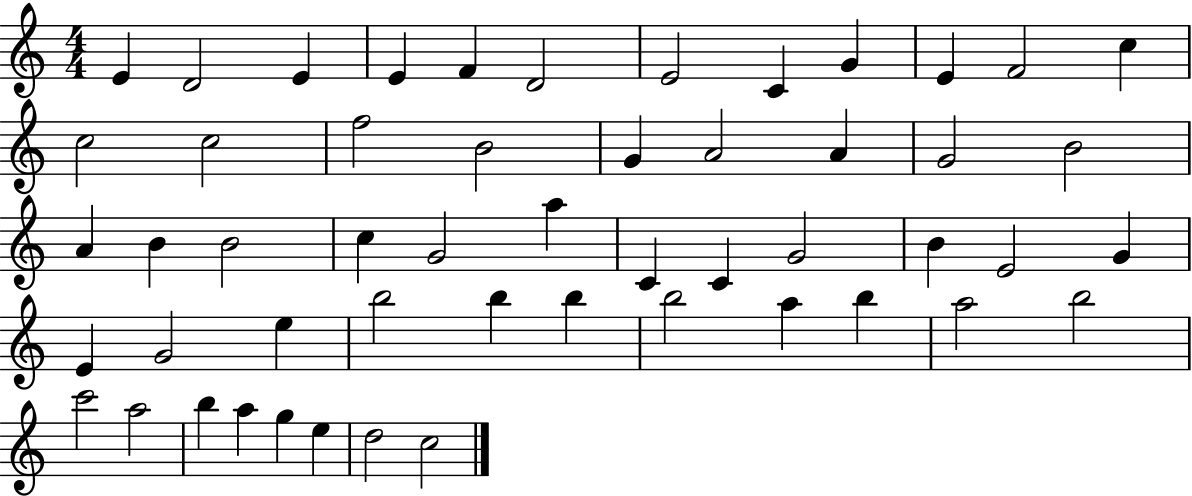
{
  \clef treble
  \numericTimeSignature
  \time 4/4
  \key c \major
  e'4 d'2 e'4 | e'4 f'4 d'2 | e'2 c'4 g'4 | e'4 f'2 c''4 | \break c''2 c''2 | f''2 b'2 | g'4 a'2 a'4 | g'2 b'2 | \break a'4 b'4 b'2 | c''4 g'2 a''4 | c'4 c'4 g'2 | b'4 e'2 g'4 | \break e'4 g'2 e''4 | b''2 b''4 b''4 | b''2 a''4 b''4 | a''2 b''2 | \break c'''2 a''2 | b''4 a''4 g''4 e''4 | d''2 c''2 | \bar "|."
}